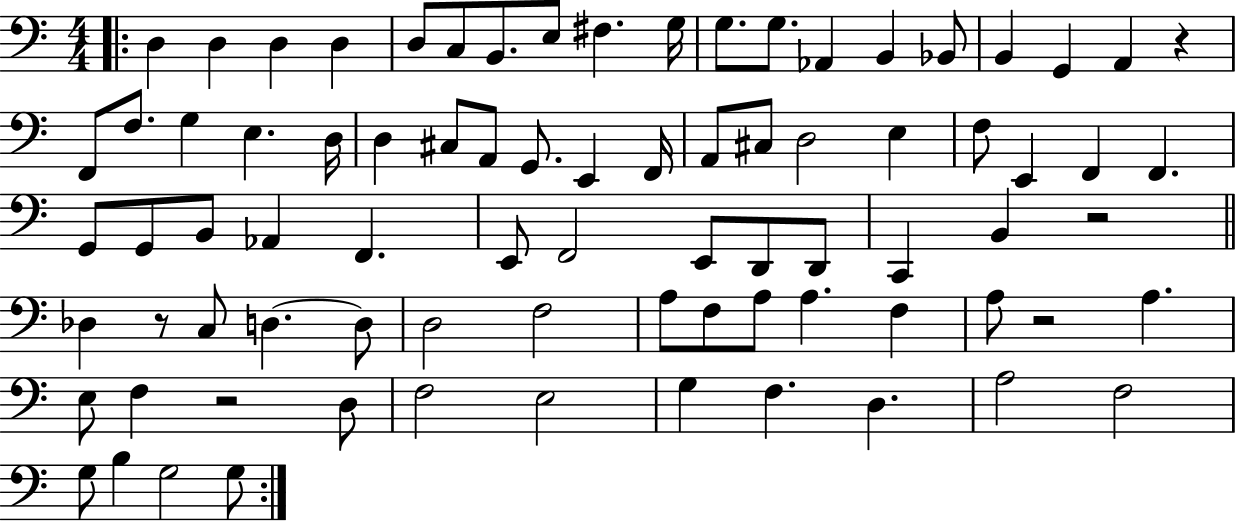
{
  \clef bass
  \numericTimeSignature
  \time 4/4
  \key c \major
  \repeat volta 2 { \bar ".|:" d4 d4 d4 d4 | d8 c8 b,8. e8 fis4. g16 | g8. g8. aes,4 b,4 bes,8 | b,4 g,4 a,4 r4 | \break f,8 f8. g4 e4. d16 | d4 cis8 a,8 g,8. e,4 f,16 | a,8 cis8 d2 e4 | f8 e,4 f,4 f,4. | \break g,8 g,8 b,8 aes,4 f,4. | e,8 f,2 e,8 d,8 d,8 | c,4 b,4 r2 | \bar "||" \break \key c \major des4 r8 c8 d4.~ d8 | d2 f2 | a8 f8 a8 a4. f4 | a8 r2 a4. | \break e8 f4 r2 d8 | f2 e2 | g4 f4. d4. | a2 f2 | \break g8 b4 g2 g8 | }
}